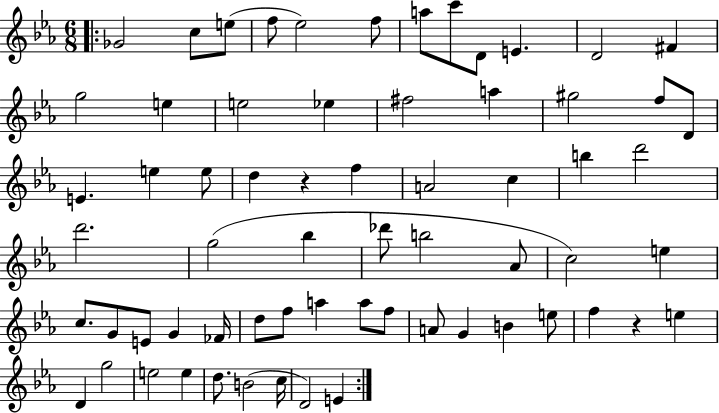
X:1
T:
M:6/8
L:1/8
K:Eb
|: _G4 c (=e | f e4) f | =a c' D =E3 | D4 ^F2 |
g4 =e2 | =e4 _e2 | ^f4 =a2 | ^g4 f D |
=E3 =e2 =e | d2 z2 f2 | =A4 c2 | =b2 d'4 |
d'6 | (g4 b2 | _d' =b4 A | c4) =e2 |
c3/2 G =E G2 _F/2 | d f =a2 =a f | =A G2 =B2 =e | f2 z2 =e2 |
D2 g4 | =e4 =e2 | d3/2 (=B4 c/2 | D4) =E2 :|